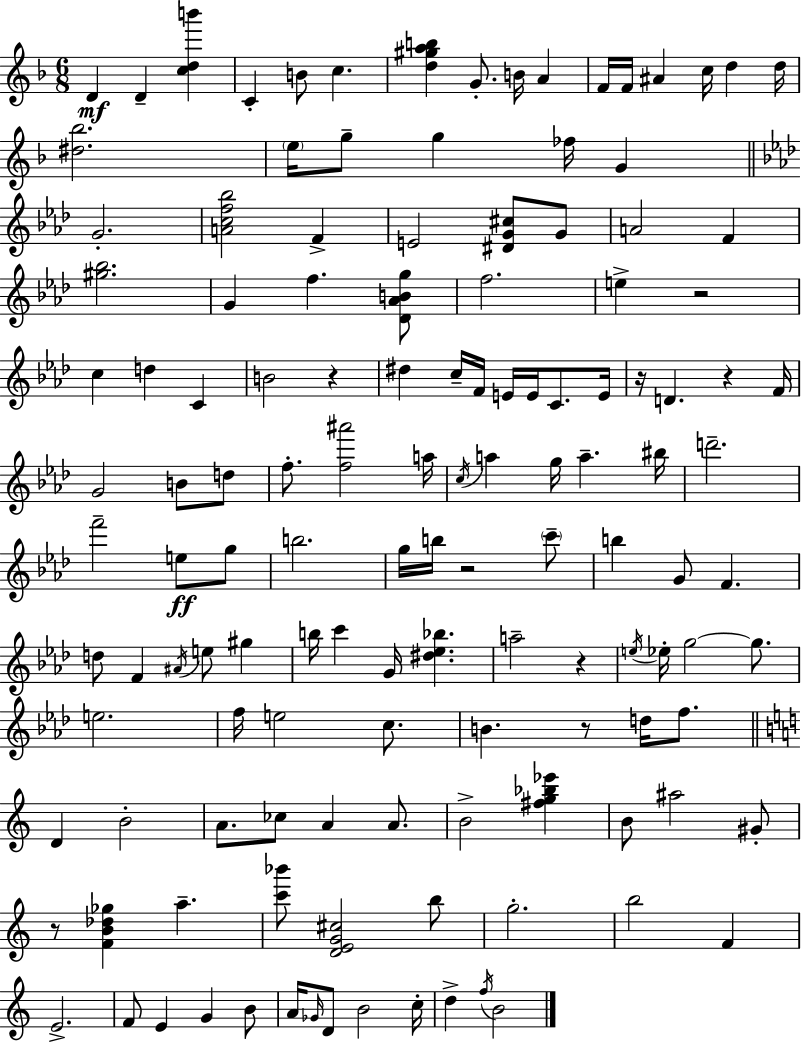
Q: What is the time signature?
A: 6/8